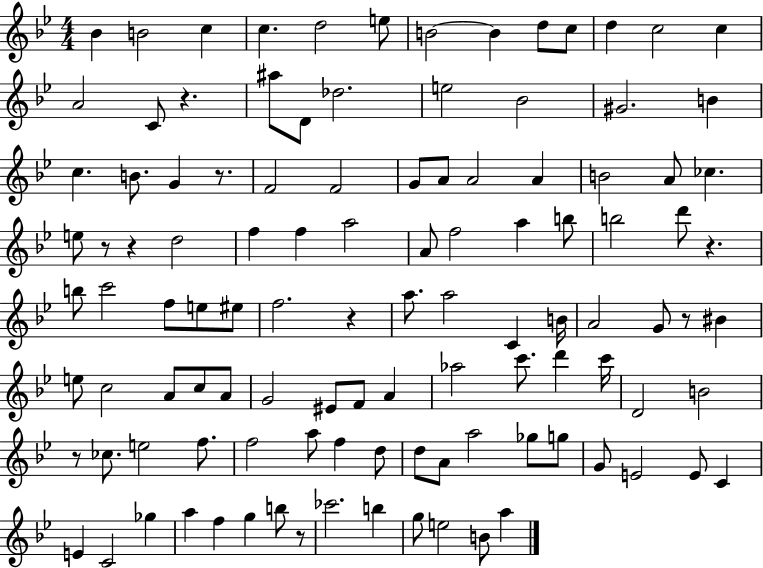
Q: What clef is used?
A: treble